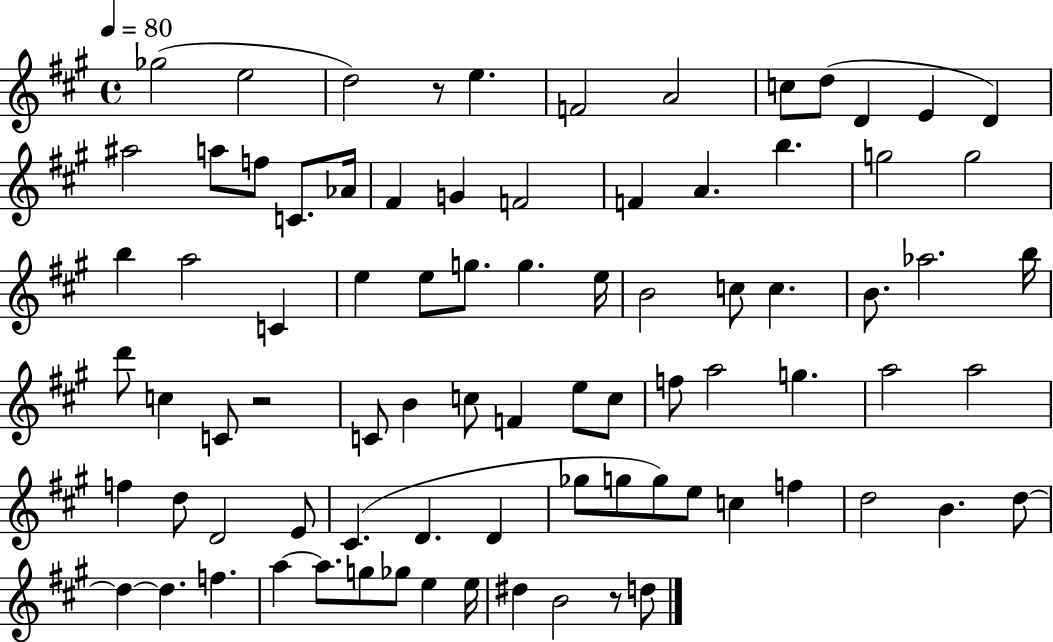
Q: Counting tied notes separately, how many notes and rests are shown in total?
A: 83